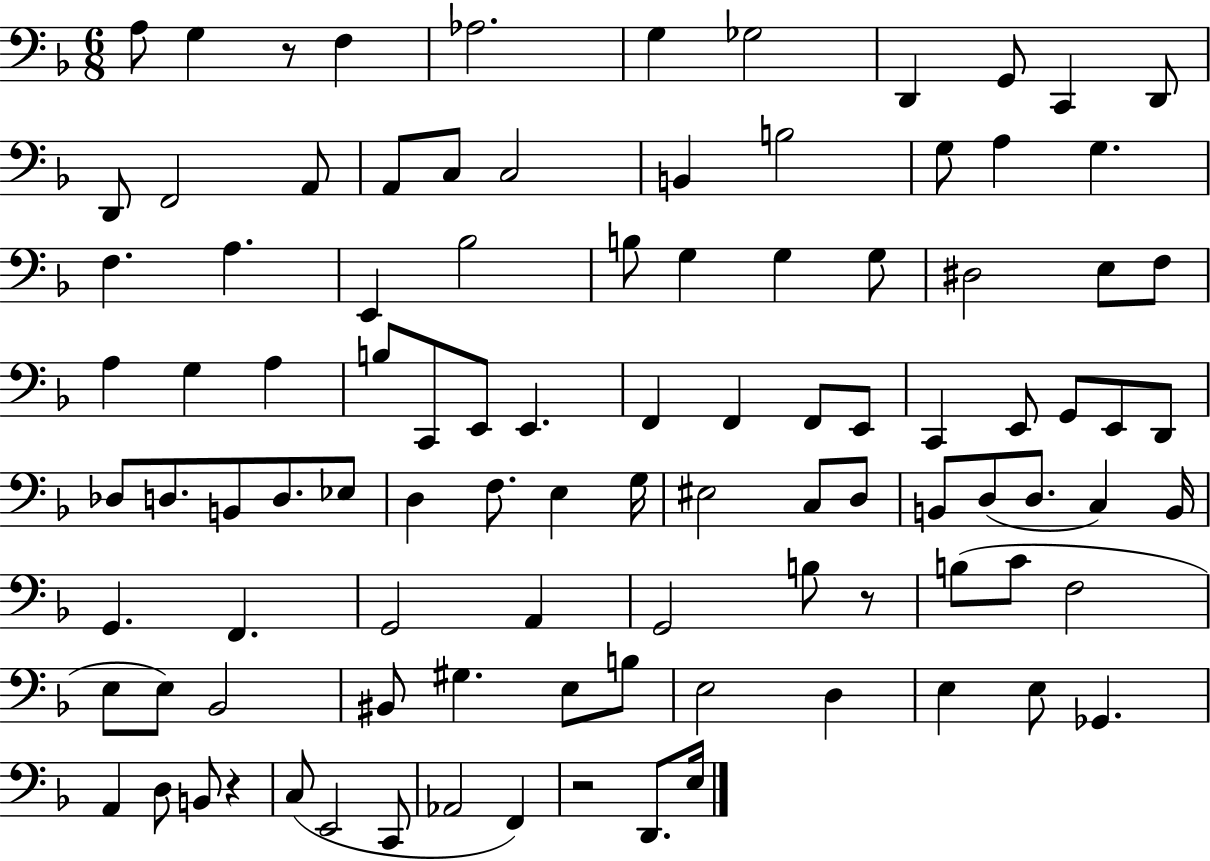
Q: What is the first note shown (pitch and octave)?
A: A3